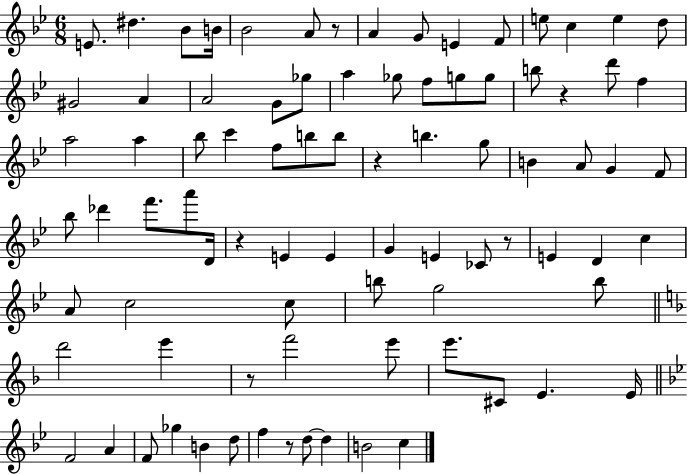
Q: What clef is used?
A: treble